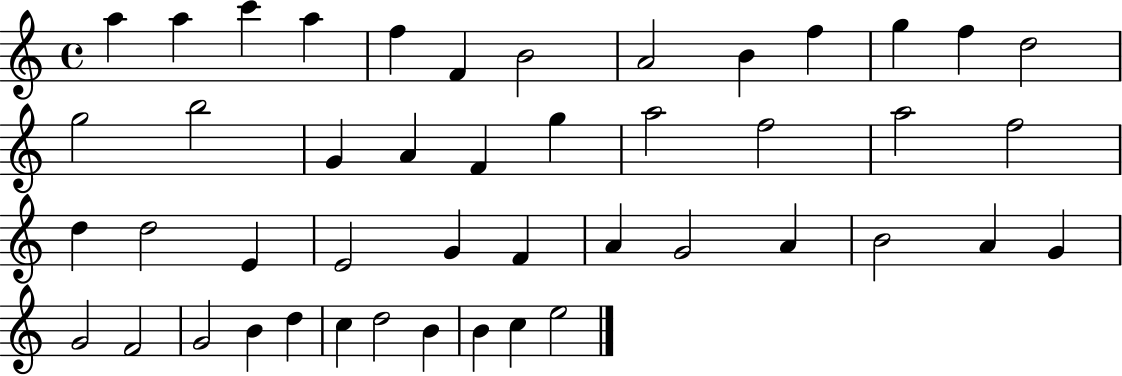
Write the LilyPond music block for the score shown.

{
  \clef treble
  \time 4/4
  \defaultTimeSignature
  \key c \major
  a''4 a''4 c'''4 a''4 | f''4 f'4 b'2 | a'2 b'4 f''4 | g''4 f''4 d''2 | \break g''2 b''2 | g'4 a'4 f'4 g''4 | a''2 f''2 | a''2 f''2 | \break d''4 d''2 e'4 | e'2 g'4 f'4 | a'4 g'2 a'4 | b'2 a'4 g'4 | \break g'2 f'2 | g'2 b'4 d''4 | c''4 d''2 b'4 | b'4 c''4 e''2 | \break \bar "|."
}